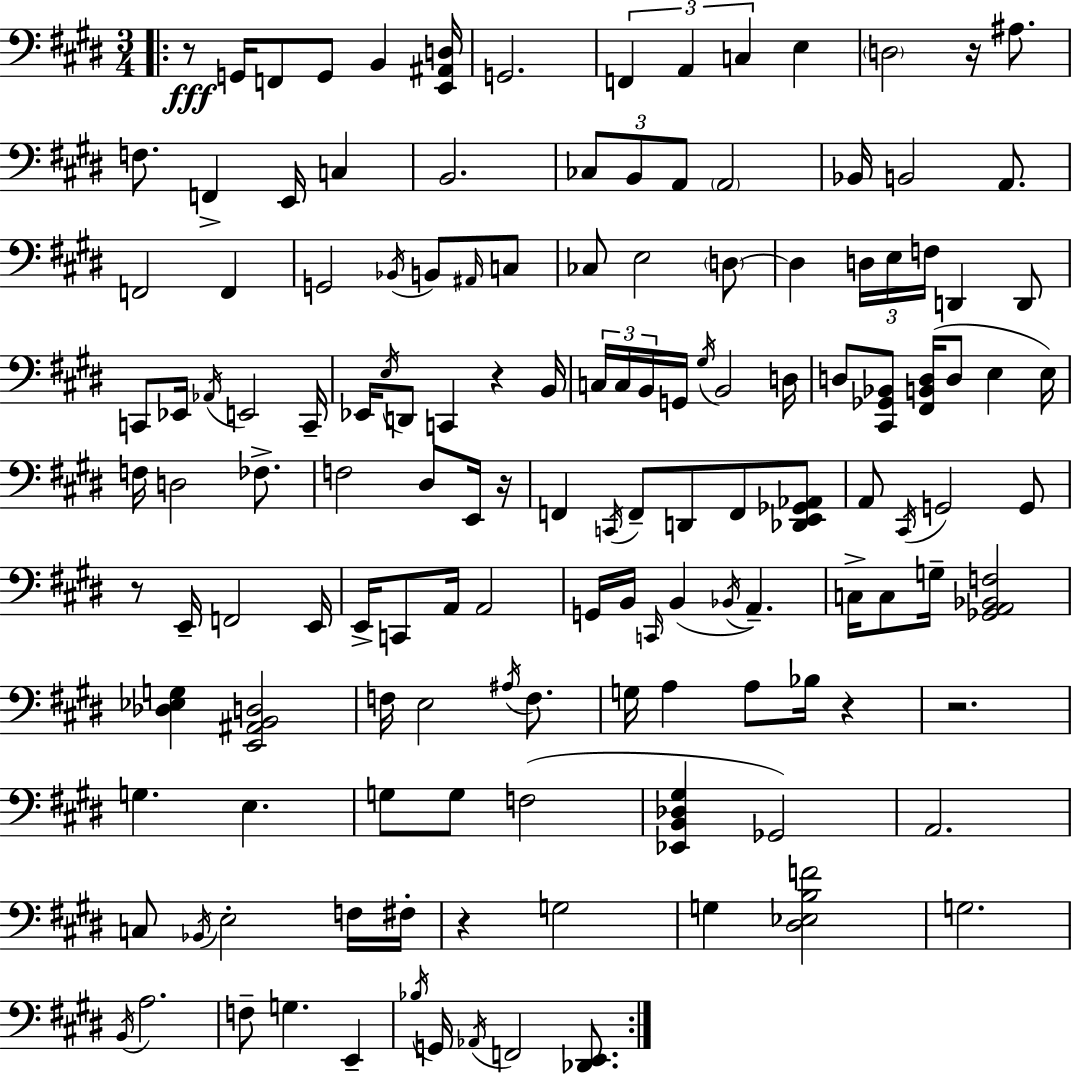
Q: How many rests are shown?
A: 8